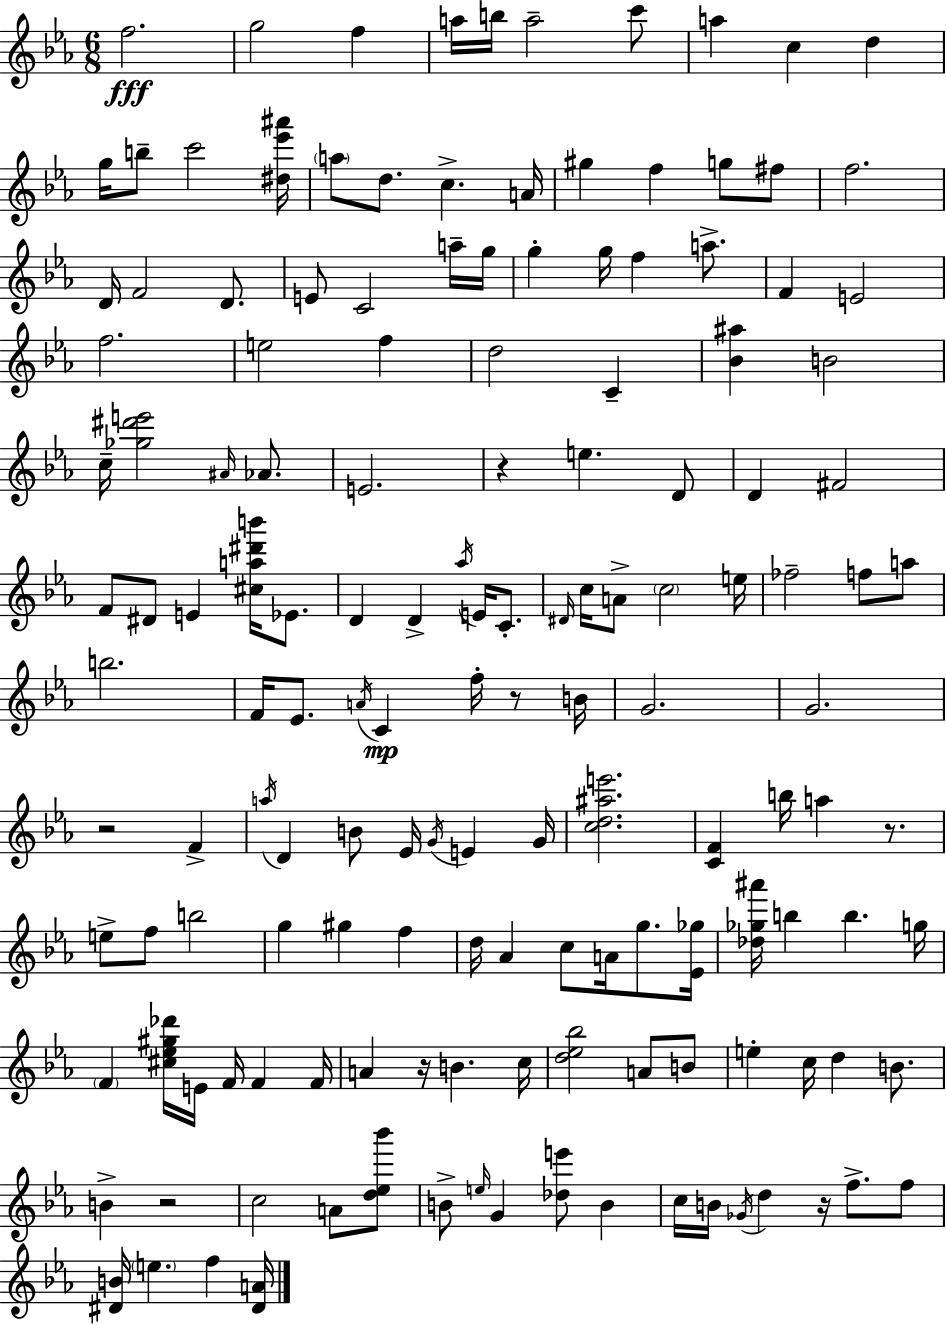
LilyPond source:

{
  \clef treble
  \numericTimeSignature
  \time 6/8
  \key ees \major
  f''2.\fff | g''2 f''4 | a''16 b''16 a''2-- c'''8 | a''4 c''4 d''4 | \break g''16 b''8-- c'''2 <dis'' ees''' ais'''>16 | \parenthesize a''8 d''8. c''4.-> a'16 | gis''4 f''4 g''8 fis''8 | f''2. | \break d'16 f'2 d'8. | e'8 c'2 a''16-- g''16 | g''4-. g''16 f''4 a''8.-> | f'4 e'2 | \break f''2. | e''2 f''4 | d''2 c'4-- | <bes' ais''>4 b'2 | \break c''16-- <ges'' dis''' e'''>2 \grace { ais'16 } aes'8. | e'2. | r4 e''4. d'8 | d'4 fis'2 | \break f'8 dis'8 e'4 <cis'' a'' dis''' b'''>16 ees'8. | d'4 d'4-> \acciaccatura { aes''16 } e'16 c'8.-. | \grace { dis'16 } c''16 a'8-> \parenthesize c''2 e''16 | fes''2-- f''8 a''8 | \break b''2. | f'16 ees'8. \acciaccatura { a'16 }\mp c'4 f''16-. r8 b'16 | g'2. | g'2. | \break r2 f'4-> | \acciaccatura { a''16 } d'4 b'8 ees'16 \acciaccatura { g'16 } e'4 g'16 | <c'' d'' ais'' e'''>2. | <c' f'>4 b''16 a''4 r8. | \break e''8-> f''8 b''2 | g''4 gis''4 f''4 | d''16 aes'4 c''8 a'16 g''8. <ees' ges''>16 | <des'' ges'' ais'''>16 b''4 b''4. g''16 | \break \parenthesize f'4 <cis'' ees'' gis'' des'''>16 e'16 f'16 f'4 f'16 | a'4 r16 b'4. c''16 | <d'' ees'' bes''>2 a'8 b'8 | e''4-. c''16 d''4 b'8. | \break b'4-> r2 | c''2 a'8 <d'' ees'' bes'''>8 | b'8-> \grace { e''16 } g'4 <des'' e'''>8 b'4 | c''16 b'16 \acciaccatura { ges'16 } d''4 r16 f''8.-> f''8 | \break <dis' b'>16 \parenthesize e''4. f''4 <dis' a'>16 | \bar "|."
}